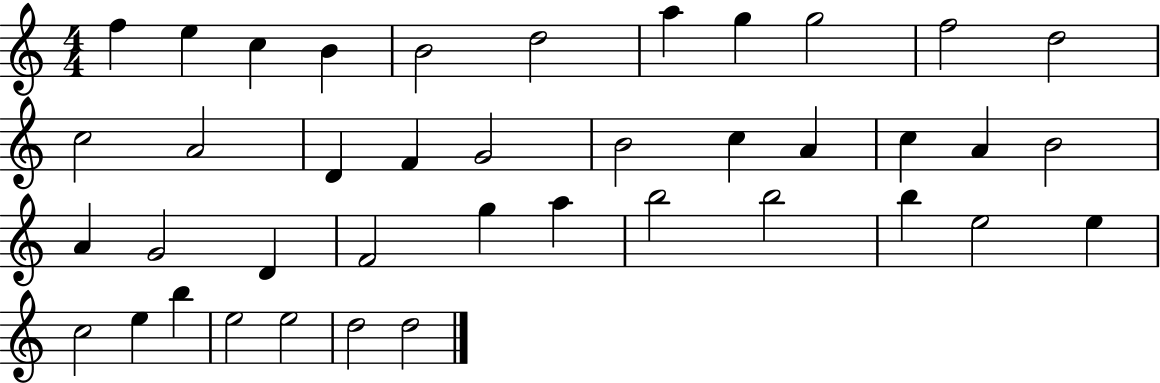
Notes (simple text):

F5/q E5/q C5/q B4/q B4/h D5/h A5/q G5/q G5/h F5/h D5/h C5/h A4/h D4/q F4/q G4/h B4/h C5/q A4/q C5/q A4/q B4/h A4/q G4/h D4/q F4/h G5/q A5/q B5/h B5/h B5/q E5/h E5/q C5/h E5/q B5/q E5/h E5/h D5/h D5/h